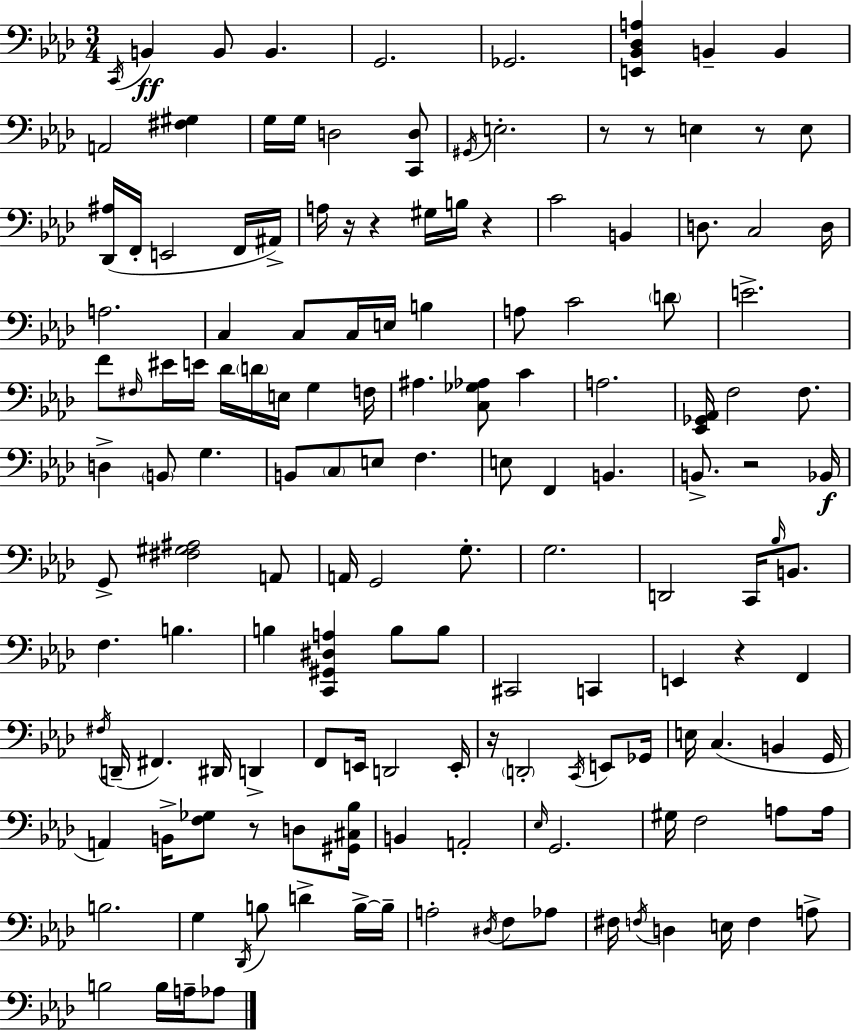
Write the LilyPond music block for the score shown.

{
  \clef bass
  \numericTimeSignature
  \time 3/4
  \key aes \major
  \acciaccatura { c,16 }\ff b,4 b,8 b,4. | g,2. | ges,2. | <e, bes, des a>4 b,4-- b,4 | \break a,2 <fis gis>4 | g16 g16 d2 <c, d>8 | \acciaccatura { gis,16 } e2.-. | r8 r8 e4 r8 e8 | \break <des, ais>16( f,16-. e,2 f,16 ais,16->) | a16 r16 r4 gis16 b16 r4 | c'2 b,4 | d8. c2 d16 | \break a2. | c4 c8 c16 e16 b4 | a8 c'2 \parenthesize d'8 | e'2.-> | \break f'8 \grace { fis16 } eis'16 e'16 des'16 \parenthesize d'16 e16 g4 f16 | ais4. <c ges aes>8 c'4 | a2. | <ees, ges, aes,>16 f2 f8. | \break d4-> \parenthesize b,8 g4. | b,8 \parenthesize c8 e8 f4. | e8 f,4 b,4. | b,8.-> r2 bes,16\f | \break g,8-> <fis gis ais>2 a,8 | a,16 g,2 g8.-. | g2. | d,2 c,16 \grace { bes16 } b,8. | \break f4. b4. | b4 <c, gis, dis a>4 b8 b8 | cis,2 c,4 | e,4 r4 f,4 | \break \acciaccatura { fis16 }( d,16-- fis,4.) dis,16 d,4-> | f,8 e,16 d,2 e,16-. | r16 \parenthesize d,2-. \acciaccatura { c,16 } e,8 ges,16 | e16 c4.( b,4 g,16 | \break a,4) b,16-> <f ges>8 r8 d8 <gis, cis bes>16 | b,4 a,2-. | \grace { ees16 } g,2. | gis16 f2 a8 a16 | \break b2. | g4 \acciaccatura { des,16 } b8 d'4-> b16->~ b16-- | a2-. \acciaccatura { dis16 } f8 aes8 | fis16 \acciaccatura { f16 } d4 e16 f4 a8-> | \break b2 b16 a16-- aes8 | \bar "|."
}